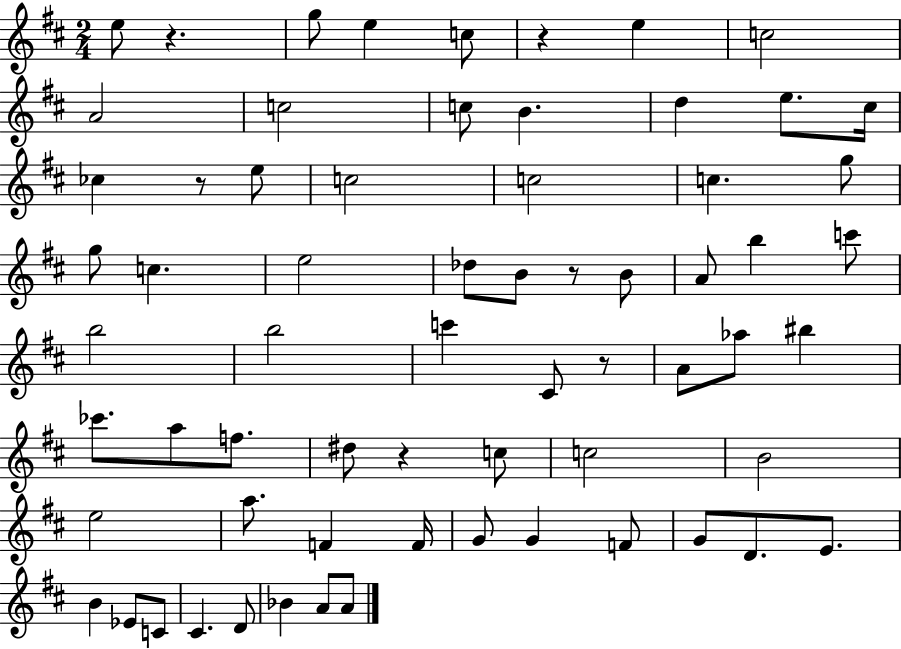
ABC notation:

X:1
T:
M:2/4
L:1/8
K:D
e z3 | g e2 =c | z2 e2 | =c4 |
A4 | =c4 | =c B3 | d2 e3/2 c/2 |
_c2 z e | =c4 | =c4 | =c3 g |
g =c3 | e4 | _d B z B | A b2 =c' |
b4 | b4 | =c'2 ^C z | A _a ^b2 |
_c'3/2 a =f3/2 | ^d z2 =c | =c4 | B4 |
e4 | a3/2 =F2 =F/2 | G G2 =F | G D3/2 E3/2 |
B2 _E =C | C3 D | _B2 A A |]